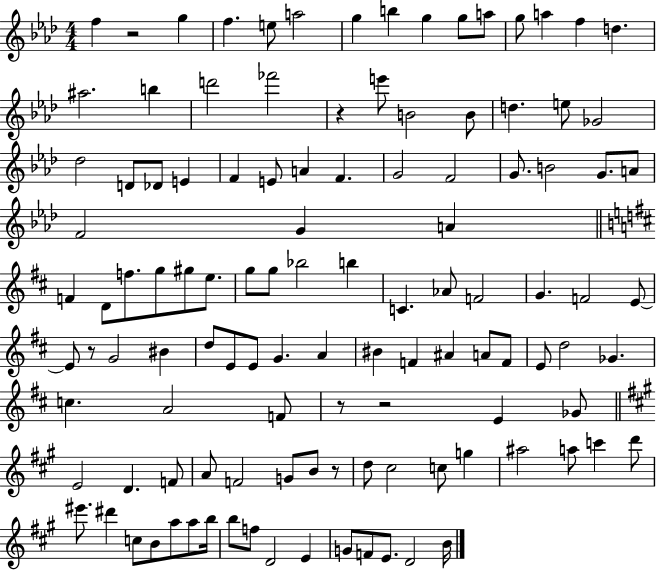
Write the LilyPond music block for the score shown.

{
  \clef treble
  \numericTimeSignature
  \time 4/4
  \key aes \major
  f''4 r2 g''4 | f''4. e''8 a''2 | g''4 b''4 g''4 g''8 a''8 | g''8 a''4 f''4 d''4. | \break ais''2. b''4 | d'''2 fes'''2 | r4 e'''8 b'2 b'8 | d''4. e''8 ges'2 | \break des''2 d'8 des'8 e'4 | f'4 e'8 a'4 f'4. | g'2 f'2 | g'8. b'2 g'8. a'8 | \break f'2 g'4 a'4 | \bar "||" \break \key b \minor f'4 d'8 f''8. g''8 gis''8 e''8. | g''8 g''8 bes''2 b''4 | c'4. aes'8 f'2 | g'4. f'2 e'8~ | \break e'8 r8 g'2 bis'4 | d''8 e'8 e'8 g'4. a'4 | bis'4 f'4 ais'4 a'8 f'8 | e'8 d''2 ges'4. | \break c''4. a'2 f'8 | r8 r2 e'4 ges'8 | \bar "||" \break \key a \major e'2 d'4. f'8 | a'8 f'2 g'8 b'8 r8 | d''8 cis''2 c''8 g''4 | ais''2 a''8 c'''4 d'''8 | \break eis'''8. dis'''4 c''8 b'8 a''8 a''8 b''16 | b''8 f''8 d'2 e'4 | g'8 f'8 e'8. d'2 b'16 | \bar "|."
}